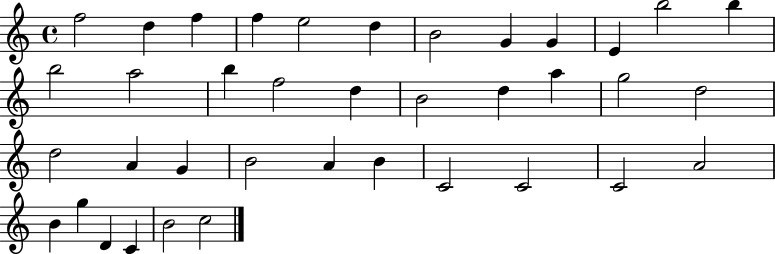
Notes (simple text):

F5/h D5/q F5/q F5/q E5/h D5/q B4/h G4/q G4/q E4/q B5/h B5/q B5/h A5/h B5/q F5/h D5/q B4/h D5/q A5/q G5/h D5/h D5/h A4/q G4/q B4/h A4/q B4/q C4/h C4/h C4/h A4/h B4/q G5/q D4/q C4/q B4/h C5/h